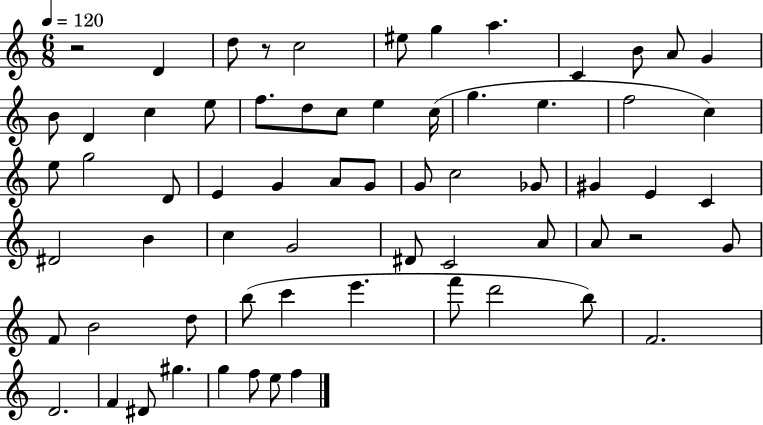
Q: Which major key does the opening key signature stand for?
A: C major